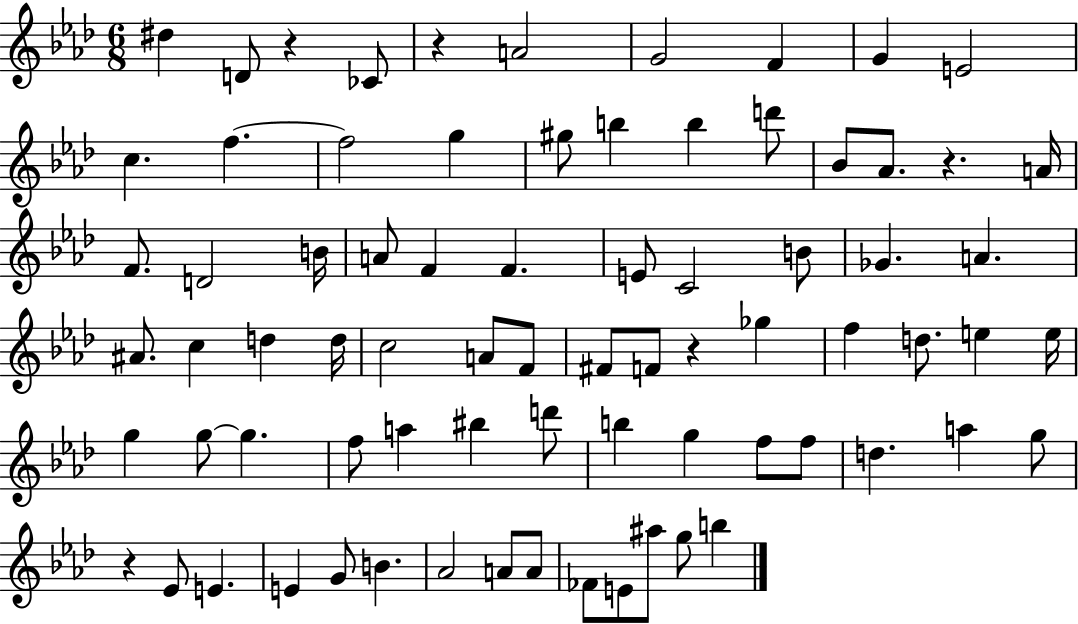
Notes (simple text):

D#5/q D4/e R/q Cb4/e R/q A4/h G4/h F4/q G4/q E4/h C5/q. F5/q. F5/h G5/q G#5/e B5/q B5/q D6/e Bb4/e Ab4/e. R/q. A4/s F4/e. D4/h B4/s A4/e F4/q F4/q. E4/e C4/h B4/e Gb4/q. A4/q. A#4/e. C5/q D5/q D5/s C5/h A4/e F4/e F#4/e F4/e R/q Gb5/q F5/q D5/e. E5/q E5/s G5/q G5/e G5/q. F5/e A5/q B#5/q D6/e B5/q G5/q F5/e F5/e D5/q. A5/q G5/e R/q Eb4/e E4/q. E4/q G4/e B4/q. Ab4/h A4/e A4/e Fb4/e E4/e A#5/e G5/e B5/q